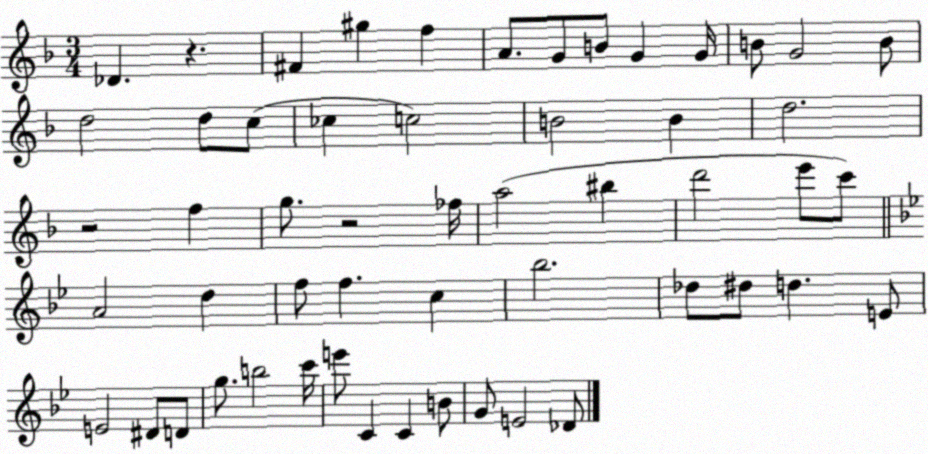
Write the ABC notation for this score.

X:1
T:
M:3/4
L:1/8
K:F
_D3 z3 | ^F2 ^g2 =f2 | A3/2 G =B G2 G/2 | =B G4 =B |
d4 d (c | _c2 =c4) | =B4 =B2 | d6 |
z4 f2 | g3/2 z4 _f/2 | (a4 ^b2 | d'4 e' c') ||
K:Gm
A4 d2 | f f3 c2 | b6 | _d ^d =d3 =E |
=E4 ^D =D | g3/2 =b4 c'/2 | =e' C2 C2 =B | G =E4 _D |]